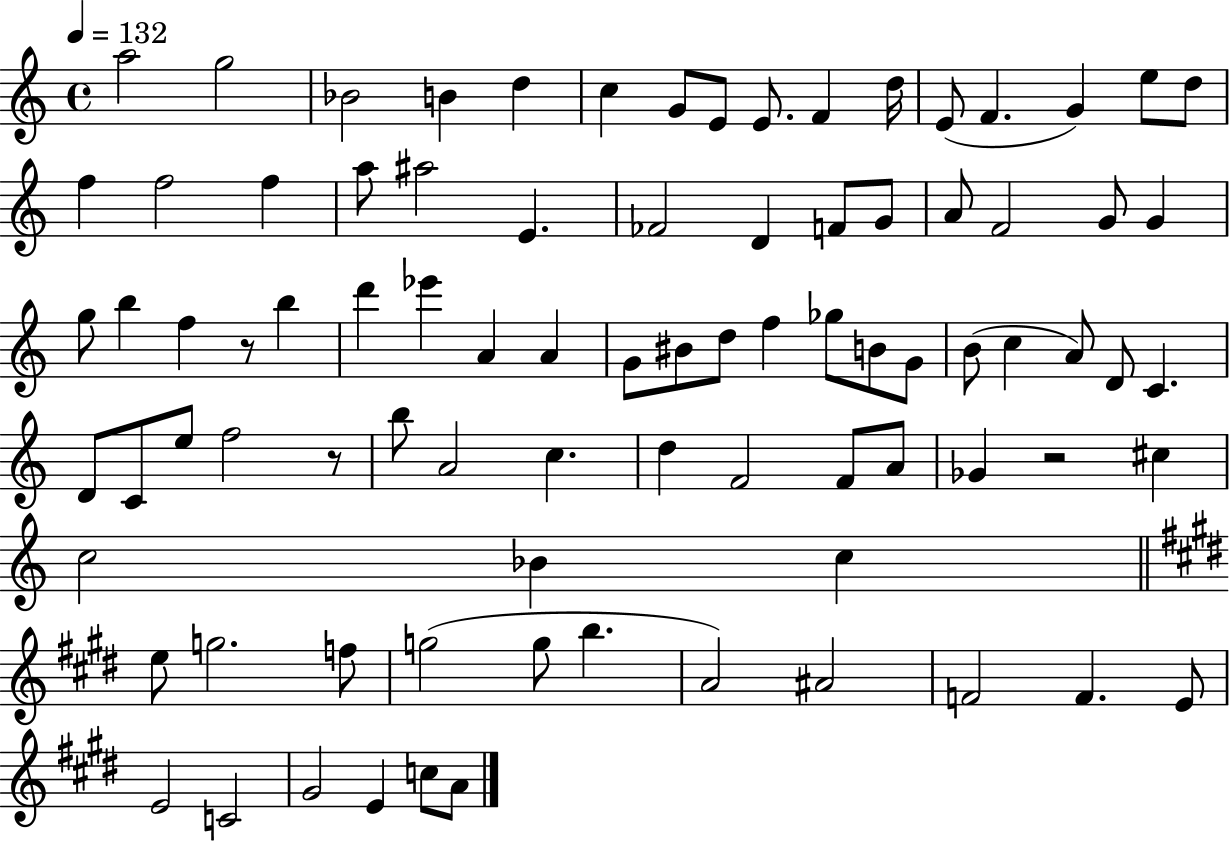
A5/h G5/h Bb4/h B4/q D5/q C5/q G4/e E4/e E4/e. F4/q D5/s E4/e F4/q. G4/q E5/e D5/e F5/q F5/h F5/q A5/e A#5/h E4/q. Fb4/h D4/q F4/e G4/e A4/e F4/h G4/e G4/q G5/e B5/q F5/q R/e B5/q D6/q Eb6/q A4/q A4/q G4/e B#4/e D5/e F5/q Gb5/e B4/e G4/e B4/e C5/q A4/e D4/e C4/q. D4/e C4/e E5/e F5/h R/e B5/e A4/h C5/q. D5/q F4/h F4/e A4/e Gb4/q R/h C#5/q C5/h Bb4/q C5/q E5/e G5/h. F5/e G5/h G5/e B5/q. A4/h A#4/h F4/h F4/q. E4/e E4/h C4/h G#4/h E4/q C5/e A4/e